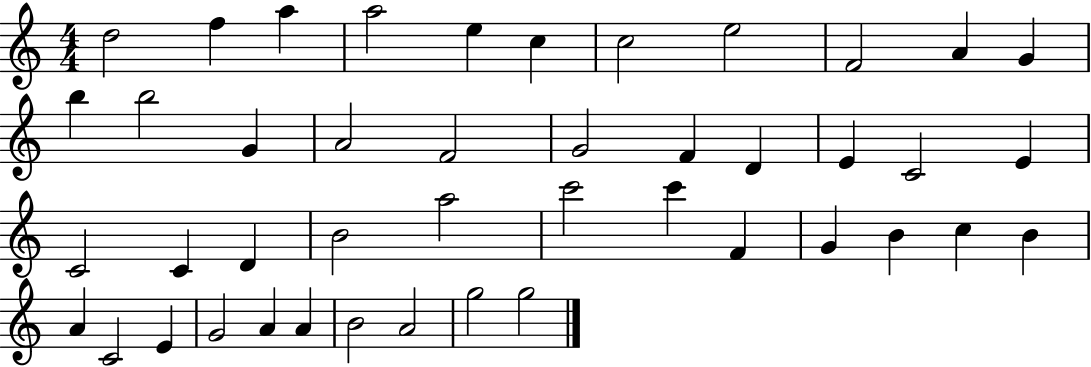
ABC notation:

X:1
T:
M:4/4
L:1/8
K:C
d4 f2 a2 | a4 e2 c2 | c4 e4 | F4 A2 G2 |
b2 b4 G2 | A4 F4 | G4 F2 D2 | E2 C4 E2 |
C4 C2 D2 | B4 a4 | c'4 c'2 F2 | G2 B2 c2 B2 |
A2 C4 E2 | G4 A2 A2 | B4 A4 | g4 g4 |]